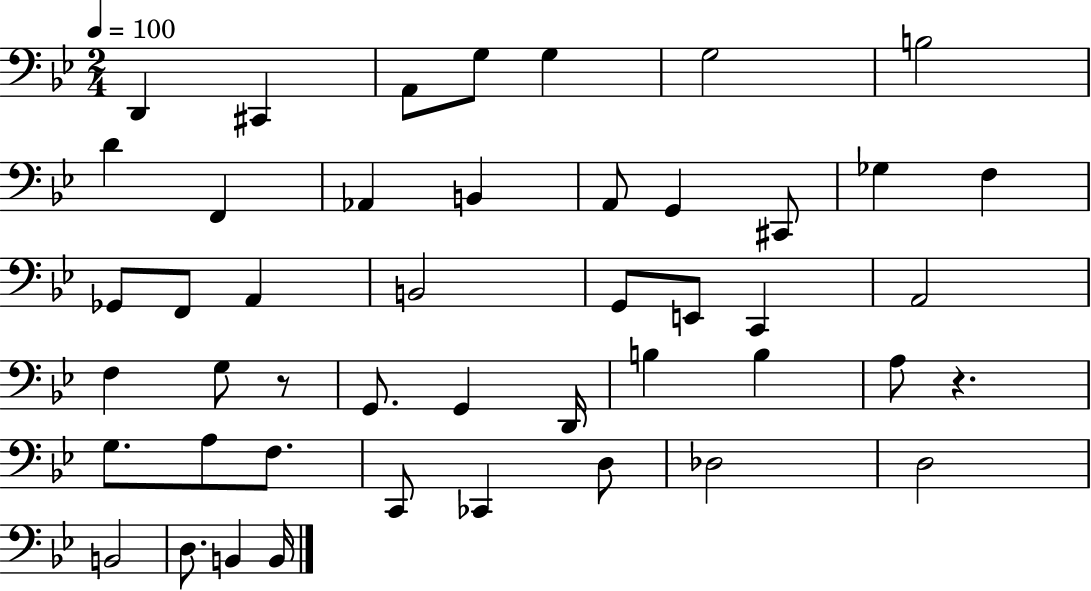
{
  \clef bass
  \numericTimeSignature
  \time 2/4
  \key bes \major
  \tempo 4 = 100
  d,4 cis,4 | a,8 g8 g4 | g2 | b2 | \break d'4 f,4 | aes,4 b,4 | a,8 g,4 cis,8 | ges4 f4 | \break ges,8 f,8 a,4 | b,2 | g,8 e,8 c,4 | a,2 | \break f4 g8 r8 | g,8. g,4 d,16 | b4 b4 | a8 r4. | \break g8. a8 f8. | c,8 ces,4 d8 | des2 | d2 | \break b,2 | d8. b,4 b,16 | \bar "|."
}